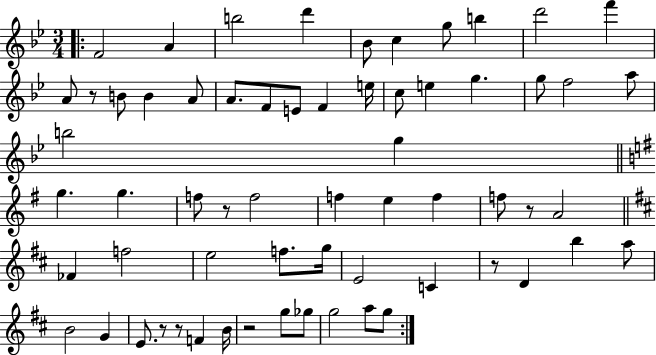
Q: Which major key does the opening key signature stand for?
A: Bb major